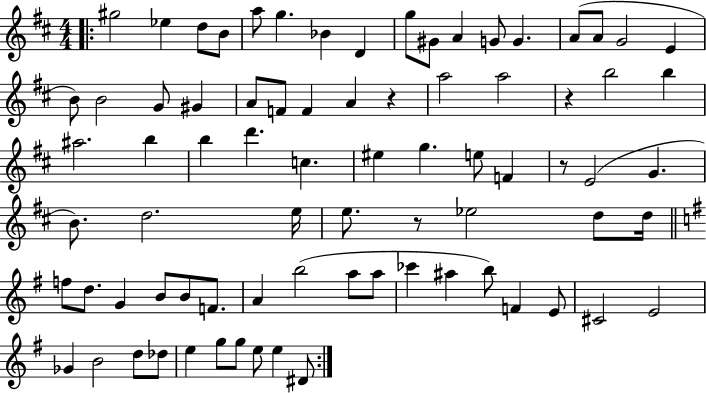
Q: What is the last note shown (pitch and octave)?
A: D#4